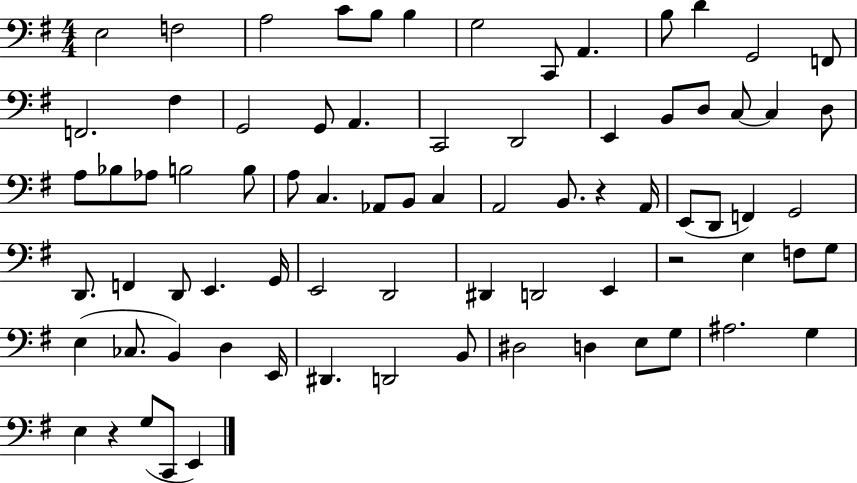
E3/h F3/h A3/h C4/e B3/e B3/q G3/h C2/e A2/q. B3/e D4/q G2/h F2/e F2/h. F#3/q G2/h G2/e A2/q. C2/h D2/h E2/q B2/e D3/e C3/e C3/q D3/e A3/e Bb3/e Ab3/e B3/h B3/e A3/e C3/q. Ab2/e B2/e C3/q A2/h B2/e. R/q A2/s E2/e D2/e F2/q G2/h D2/e. F2/q D2/e E2/q. G2/s E2/h D2/h D#2/q D2/h E2/q R/h E3/q F3/e G3/e E3/q Cb3/e. B2/q D3/q E2/s D#2/q. D2/h B2/e D#3/h D3/q E3/e G3/e A#3/h. G3/q E3/q R/q G3/e C2/e E2/q